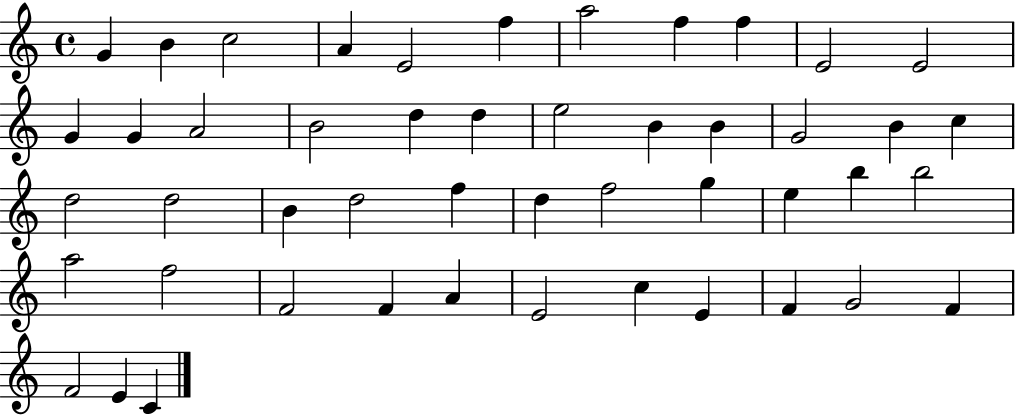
G4/q B4/q C5/h A4/q E4/h F5/q A5/h F5/q F5/q E4/h E4/h G4/q G4/q A4/h B4/h D5/q D5/q E5/h B4/q B4/q G4/h B4/q C5/q D5/h D5/h B4/q D5/h F5/q D5/q F5/h G5/q E5/q B5/q B5/h A5/h F5/h F4/h F4/q A4/q E4/h C5/q E4/q F4/q G4/h F4/q F4/h E4/q C4/q